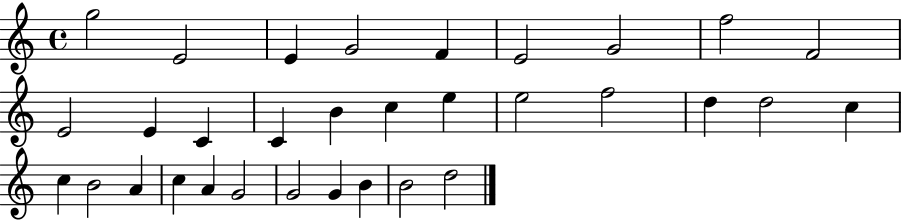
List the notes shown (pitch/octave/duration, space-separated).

G5/h E4/h E4/q G4/h F4/q E4/h G4/h F5/h F4/h E4/h E4/q C4/q C4/q B4/q C5/q E5/q E5/h F5/h D5/q D5/h C5/q C5/q B4/h A4/q C5/q A4/q G4/h G4/h G4/q B4/q B4/h D5/h